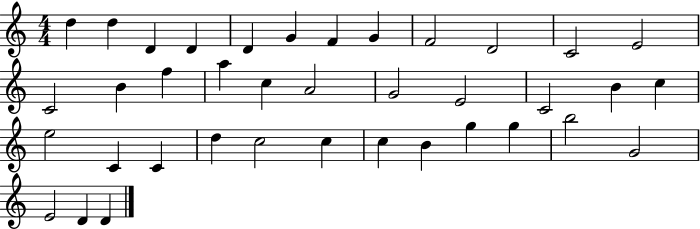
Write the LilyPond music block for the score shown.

{
  \clef treble
  \numericTimeSignature
  \time 4/4
  \key c \major
  d''4 d''4 d'4 d'4 | d'4 g'4 f'4 g'4 | f'2 d'2 | c'2 e'2 | \break c'2 b'4 f''4 | a''4 c''4 a'2 | g'2 e'2 | c'2 b'4 c''4 | \break e''2 c'4 c'4 | d''4 c''2 c''4 | c''4 b'4 g''4 g''4 | b''2 g'2 | \break e'2 d'4 d'4 | \bar "|."
}